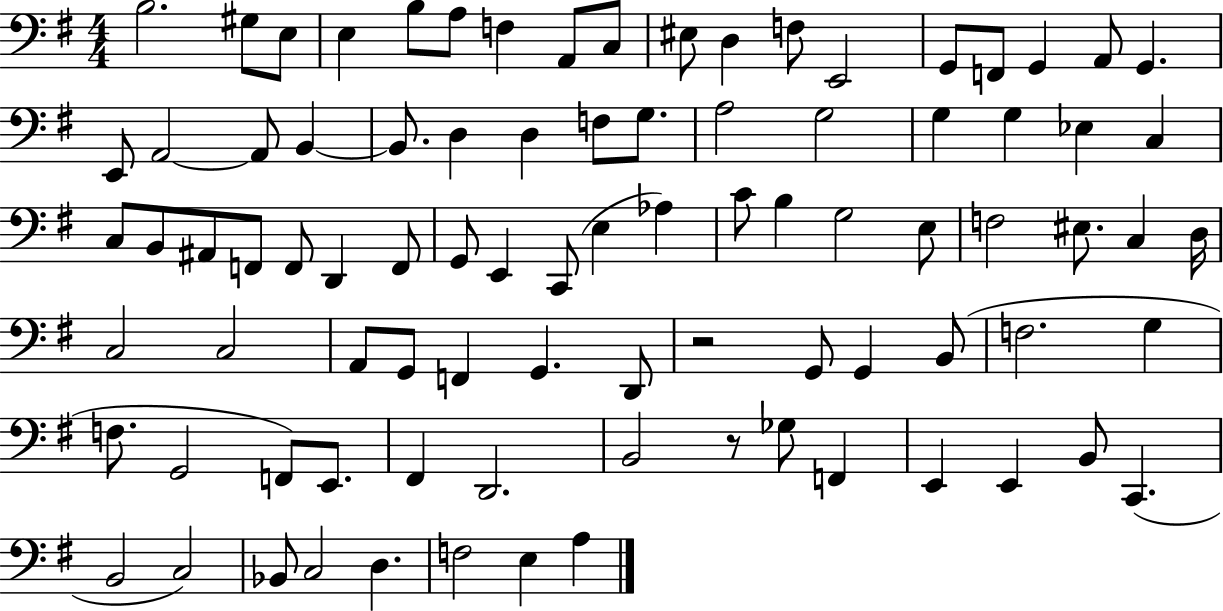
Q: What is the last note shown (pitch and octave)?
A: A3